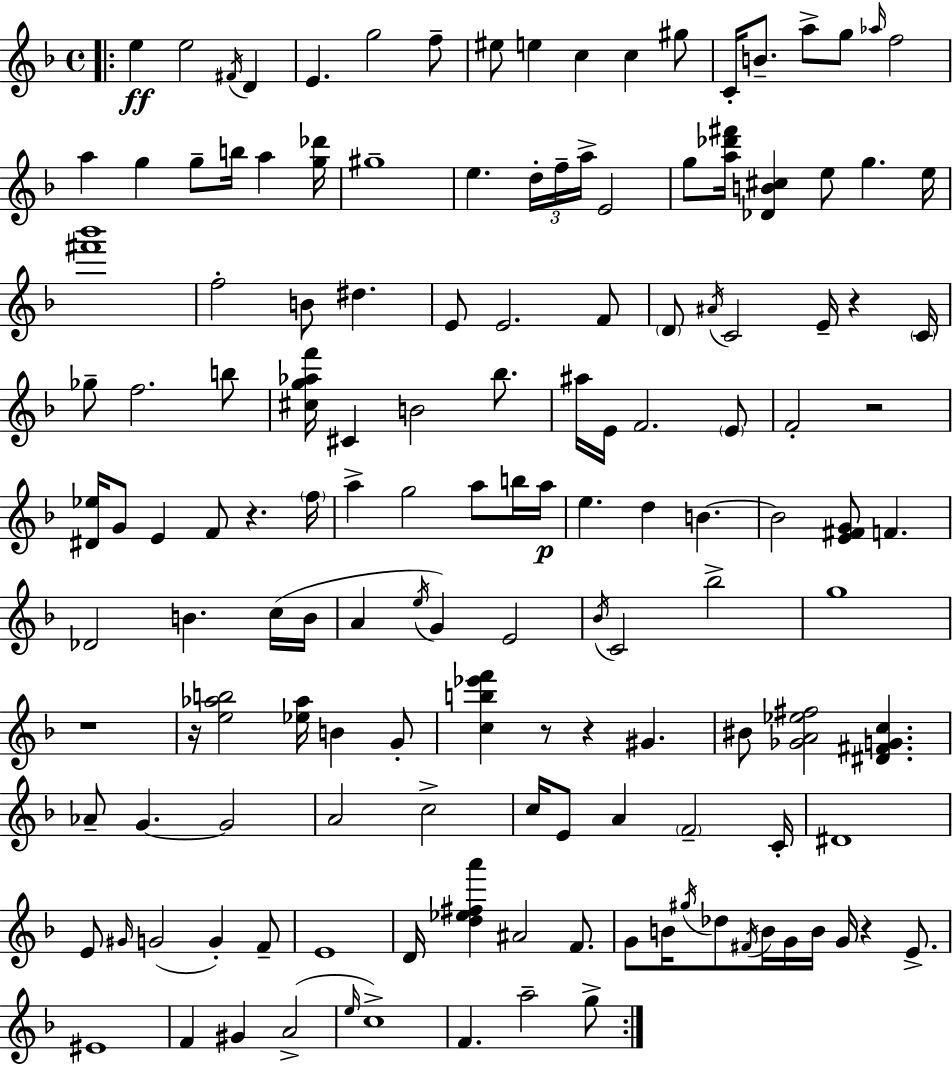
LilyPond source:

{
  \clef treble
  \time 4/4
  \defaultTimeSignature
  \key f \major
  \repeat volta 2 { \bar ".|:" e''4\ff e''2 \acciaccatura { fis'16 } d'4 | e'4. g''2 f''8-- | eis''8 e''4 c''4 c''4 gis''8 | c'16-. b'8.-- a''8-> g''8 \grace { aes''16 } f''2 | \break a''4 g''4 g''8-- b''16 a''4 <g'' des'''>16 | gis''1-- | e''4. \tuplet 3/2 { d''16-. f''16-- a''16-> } e'2 | g''8 <a'' des''' fis'''>16 <des' b' cis''>4 e''8 g''4. e''16 | \break <fis''' bes'''>1 | f''2-. b'8 dis''4. | e'8 e'2. f'8 | \parenthesize d'8 \acciaccatura { ais'16 } c'2 e'16-- r4 \parenthesize c'16 | \break ges''8-- f''2. b''8 | <cis'' g'' aes'' f'''>16 cis'4 b'2 bes''8. | ais''16 e'16 f'2. \parenthesize e'8 | f'2-. r2 | \break <dis' ees''>16 g'8 e'4 f'8 r4. \parenthesize f''16 | a''4-> g''2 a''8 b''16 a''16\p | e''4. d''4 b'4.~ | b'2 <e' fis' g'>8 f'4. | \break des'2 b'4. c''16( b'16 | a'4 \acciaccatura { e''16 }) g'4 e'2 | \acciaccatura { bes'16 } c'2 bes''2-> | g''1 | \break r1 | r16 <e'' aes'' b''>2 <ees'' aes''>16 b'4 g'8-. | <c'' b'' ees''' f'''>4 r8 r4 gis'4. | bis'8 <ges' a' ees'' fis''>2 <dis' fis' g' c''>4. | \break aes'8-- g'4.~ g'2 | a'2 c''2-> | c''16 e'8 a'4 \parenthesize f'2-- c'16-. | dis'1 | \break e'8 \grace { gis'16 }( g'2 g'4-.) f'8-- | e'1 | d'16 <d'' ees'' fis'' a'''>4 ais'2 f'8. | g'8 b'16 \acciaccatura { gis''16 } des''8 \acciaccatura { fis'16 } b'16 g'16 b'16 g'16 r4 e'8.-> | \break eis'1 | f'4 gis'4 a'2->( | \grace { e''16 } c''1->) | f'4. a''2-- g''8-> | \break }
}